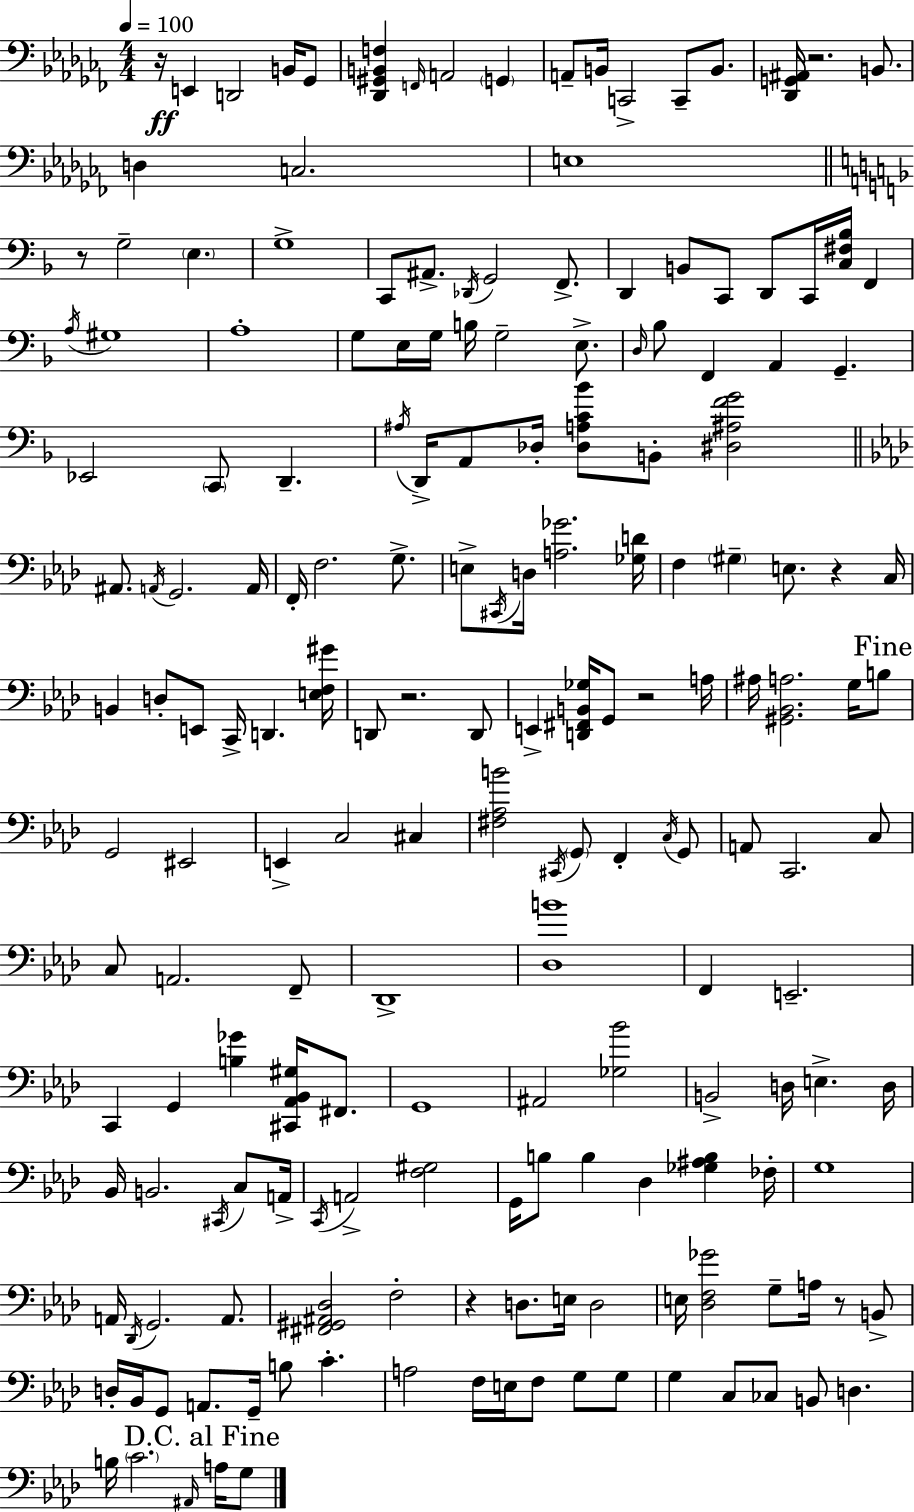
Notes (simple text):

R/s E2/q D2/h B2/s Gb2/e [Db2,G#2,B2,F3]/q {F2/s} A2/h G2/q A2/e B2/s C2/h C2/e B2/e. [Db2,G2,A#2]/s R/h. B2/e. D3/q C3/h. E3/w R/e G3/h E3/q. G3/w C2/e A#2/e. {Db2/s} G2/h F2/e. D2/q B2/e C2/e D2/e C2/s [C3,F#3,Bb3]/s F2/q {A3/s} G#3/w A3/w G3/e E3/s G3/s B3/s G3/h E3/e. {D3/s} Bb3/e F2/q A2/q G2/q. Eb2/h C2/e D2/q. {A#3/s} D2/s A2/e Db3/s [Db3,A3,C4,Bb4]/e B2/e [D#3,A#3,F4,G4]/h A#2/e. {A2/s} G2/h. A2/s F2/s F3/h. G3/e. E3/e {C#2/s} D3/s [A3,Gb4]/h. [Gb3,D4]/s F3/q G#3/q E3/e. R/q C3/s B2/q D3/e E2/e C2/s D2/q. [E3,F3,G#4]/s D2/e R/h. D2/e E2/q [D2,F#2,B2,Gb3]/s G2/e R/h A3/s A#3/s [G#2,Bb2,A3]/h. G3/s B3/e G2/h E#2/h E2/q C3/h C#3/q [F#3,Ab3,B4]/h {C#2/s} G2/e F2/q {C3/s} G2/e A2/e C2/h. C3/e C3/e A2/h. F2/e Db2/w [Db3,B4]/w F2/q E2/h. C2/q G2/q [B3,Gb4]/q [C#2,Ab2,Bb2,G#3]/s F#2/e. G2/w A#2/h [Gb3,Bb4]/h B2/h D3/s E3/q. D3/s Bb2/s B2/h. {C#2/s} C3/e A2/s {C2/s} A2/h [F3,G#3]/h G2/s B3/e B3/q Db3/q [Gb3,A#3,B3]/q Fb3/s G3/w A2/s {Db2/s} G2/h. A2/e. [F#2,G#2,A#2,Db3]/h F3/h R/q D3/e. E3/s D3/h E3/s [Db3,F3,Gb4]/h G3/e A3/s R/e B2/e D3/s Bb2/s G2/e A2/e. G2/s B3/e C4/q. A3/h F3/s E3/s F3/e G3/e G3/e G3/q C3/e Cb3/e B2/e D3/q. B3/s C4/h. {A#2/s} A3/s G3/e